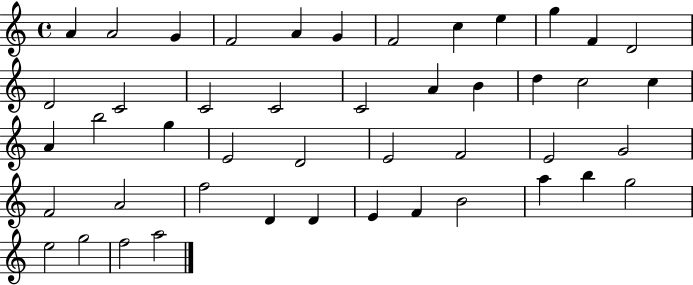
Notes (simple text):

A4/q A4/h G4/q F4/h A4/q G4/q F4/h C5/q E5/q G5/q F4/q D4/h D4/h C4/h C4/h C4/h C4/h A4/q B4/q D5/q C5/h C5/q A4/q B5/h G5/q E4/h D4/h E4/h F4/h E4/h G4/h F4/h A4/h F5/h D4/q D4/q E4/q F4/q B4/h A5/q B5/q G5/h E5/h G5/h F5/h A5/h